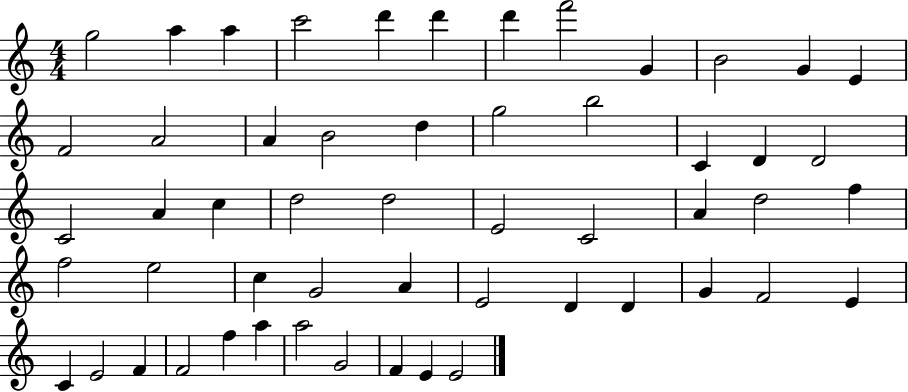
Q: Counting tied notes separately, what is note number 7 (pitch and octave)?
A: D6